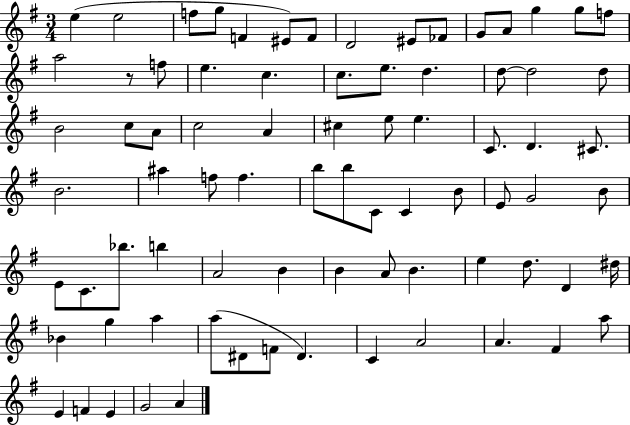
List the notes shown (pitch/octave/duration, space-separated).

E5/q E5/h F5/e G5/e F4/q E#4/e F4/e D4/h E#4/e Fb4/e G4/e A4/e G5/q G5/e F5/e A5/h R/e F5/e E5/q. C5/q. C5/e. E5/e. D5/q. D5/e D5/h D5/e B4/h C5/e A4/e C5/h A4/q C#5/q E5/e E5/q. C4/e. D4/q. C#4/e. B4/h. A#5/q F5/e F5/q. B5/e B5/e C4/e C4/q B4/e E4/e G4/h B4/e E4/e C4/e. Bb5/e. B5/q A4/h B4/q B4/q A4/e B4/q. E5/q D5/e. D4/q D#5/s Bb4/q G5/q A5/q A5/e D#4/e F4/e D#4/q. C4/q A4/h A4/q. F#4/q A5/e E4/q F4/q E4/q G4/h A4/q